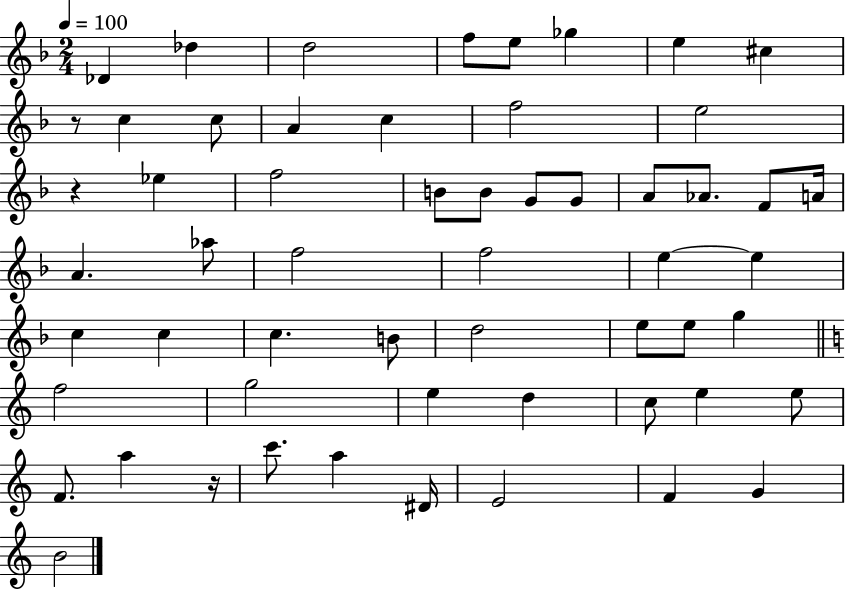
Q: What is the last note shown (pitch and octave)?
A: B4